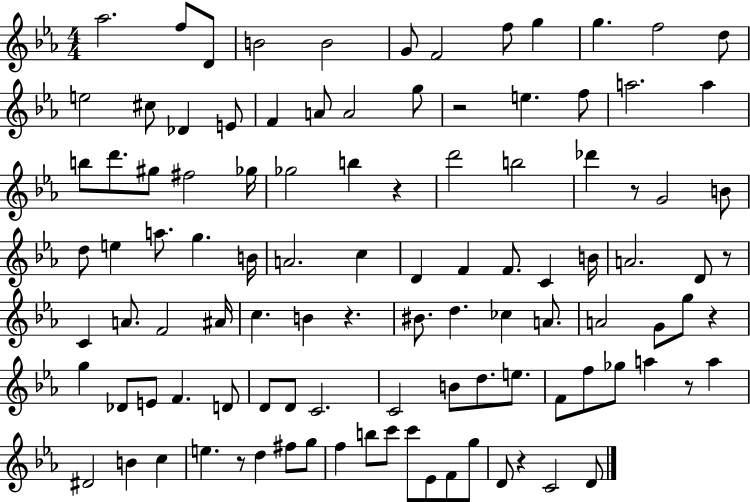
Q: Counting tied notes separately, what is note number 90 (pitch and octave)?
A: C6